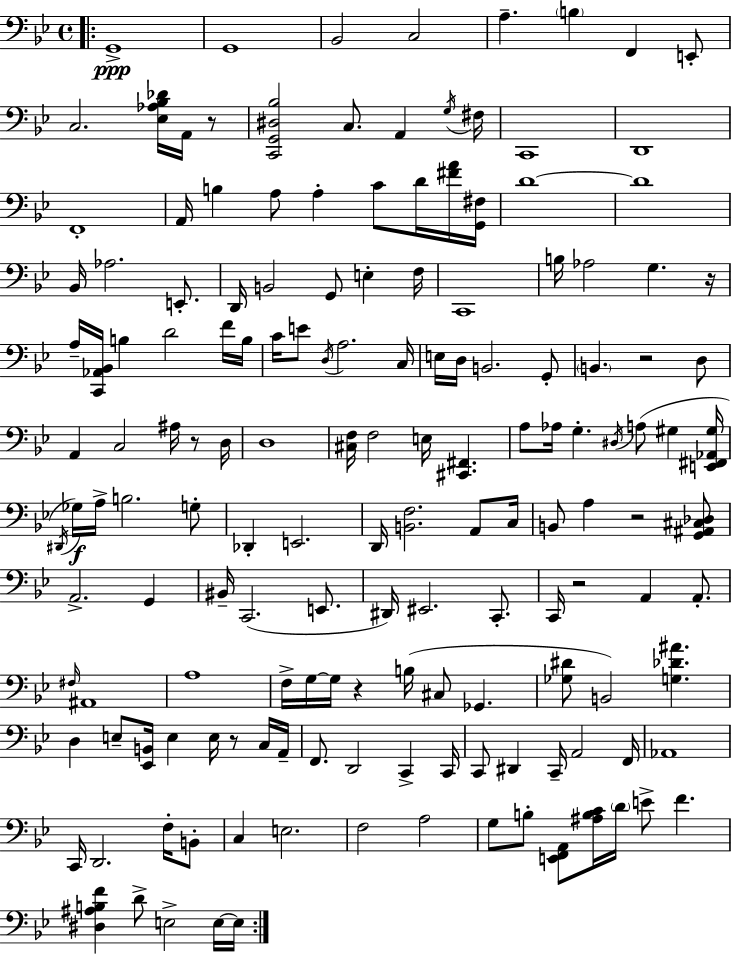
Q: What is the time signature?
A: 4/4